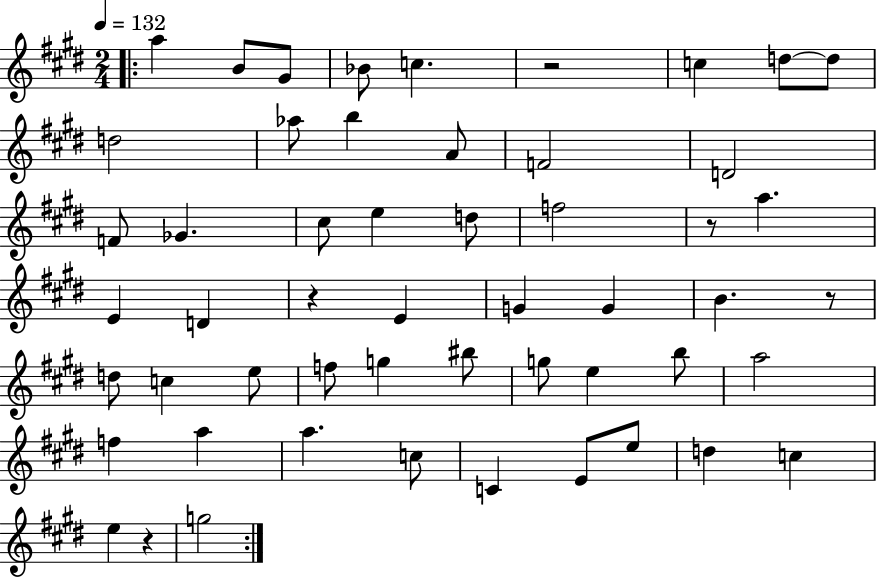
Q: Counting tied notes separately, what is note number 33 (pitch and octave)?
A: B#5